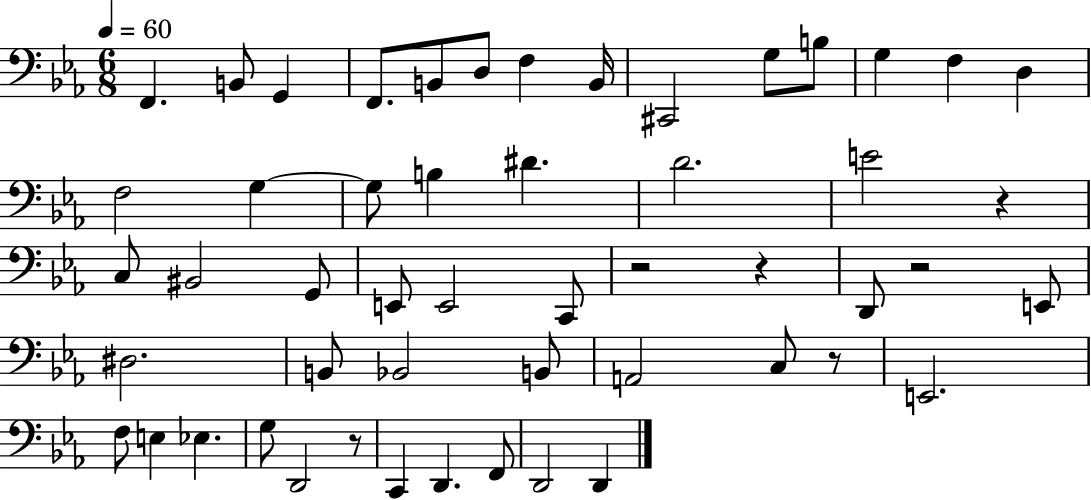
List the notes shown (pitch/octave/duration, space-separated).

F2/q. B2/e G2/q F2/e. B2/e D3/e F3/q B2/s C#2/h G3/e B3/e G3/q F3/q D3/q F3/h G3/q G3/e B3/q D#4/q. D4/h. E4/h R/q C3/e B#2/h G2/e E2/e E2/h C2/e R/h R/q D2/e R/h E2/e D#3/h. B2/e Bb2/h B2/e A2/h C3/e R/e E2/h. F3/e E3/q Eb3/q. G3/e D2/h R/e C2/q D2/q. F2/e D2/h D2/q